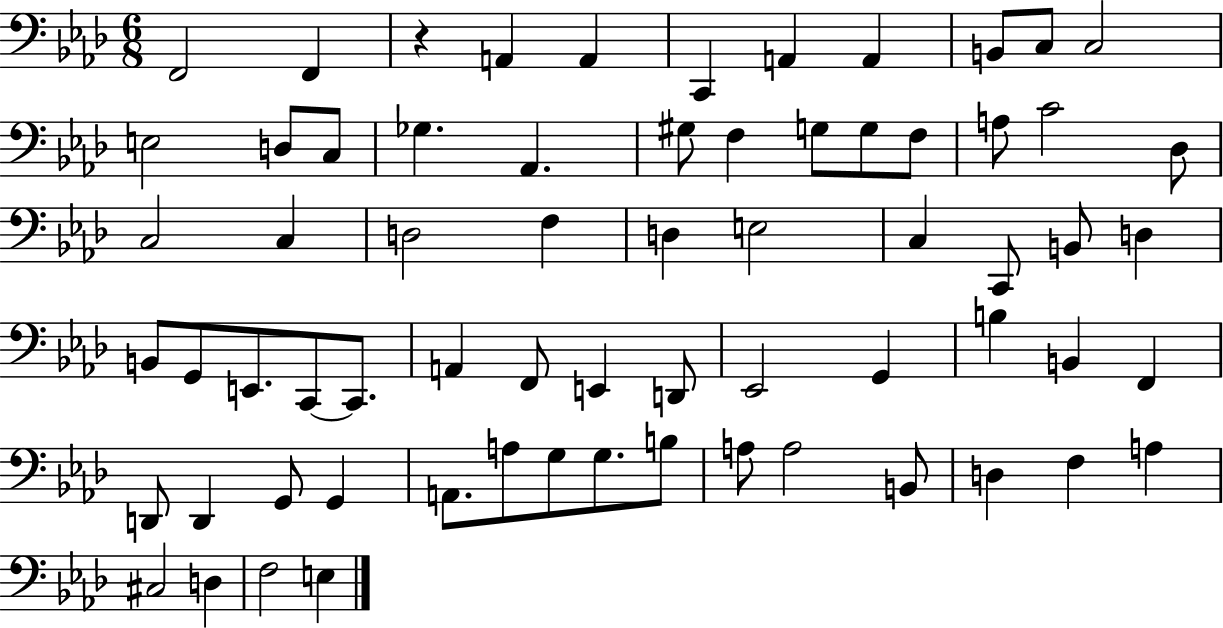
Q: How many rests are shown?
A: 1